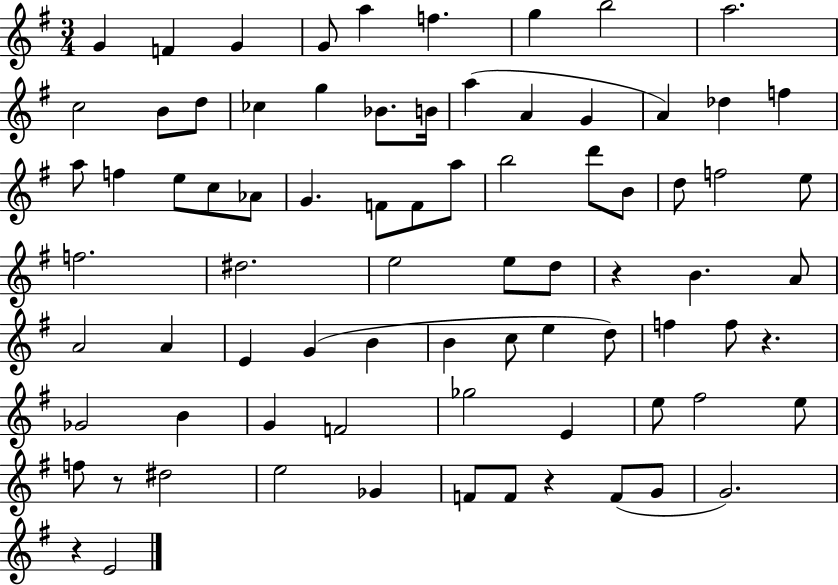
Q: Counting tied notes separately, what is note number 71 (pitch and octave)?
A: F4